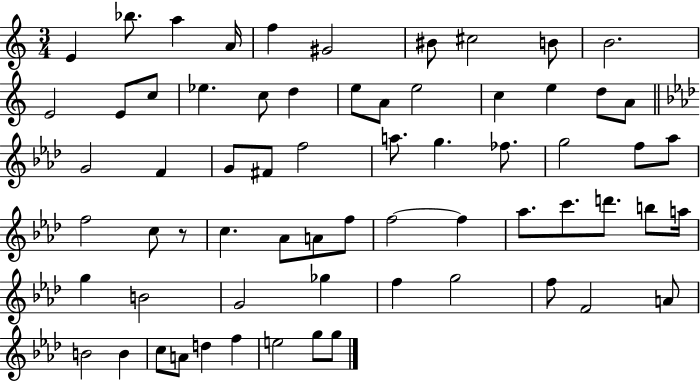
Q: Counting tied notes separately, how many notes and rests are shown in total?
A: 66